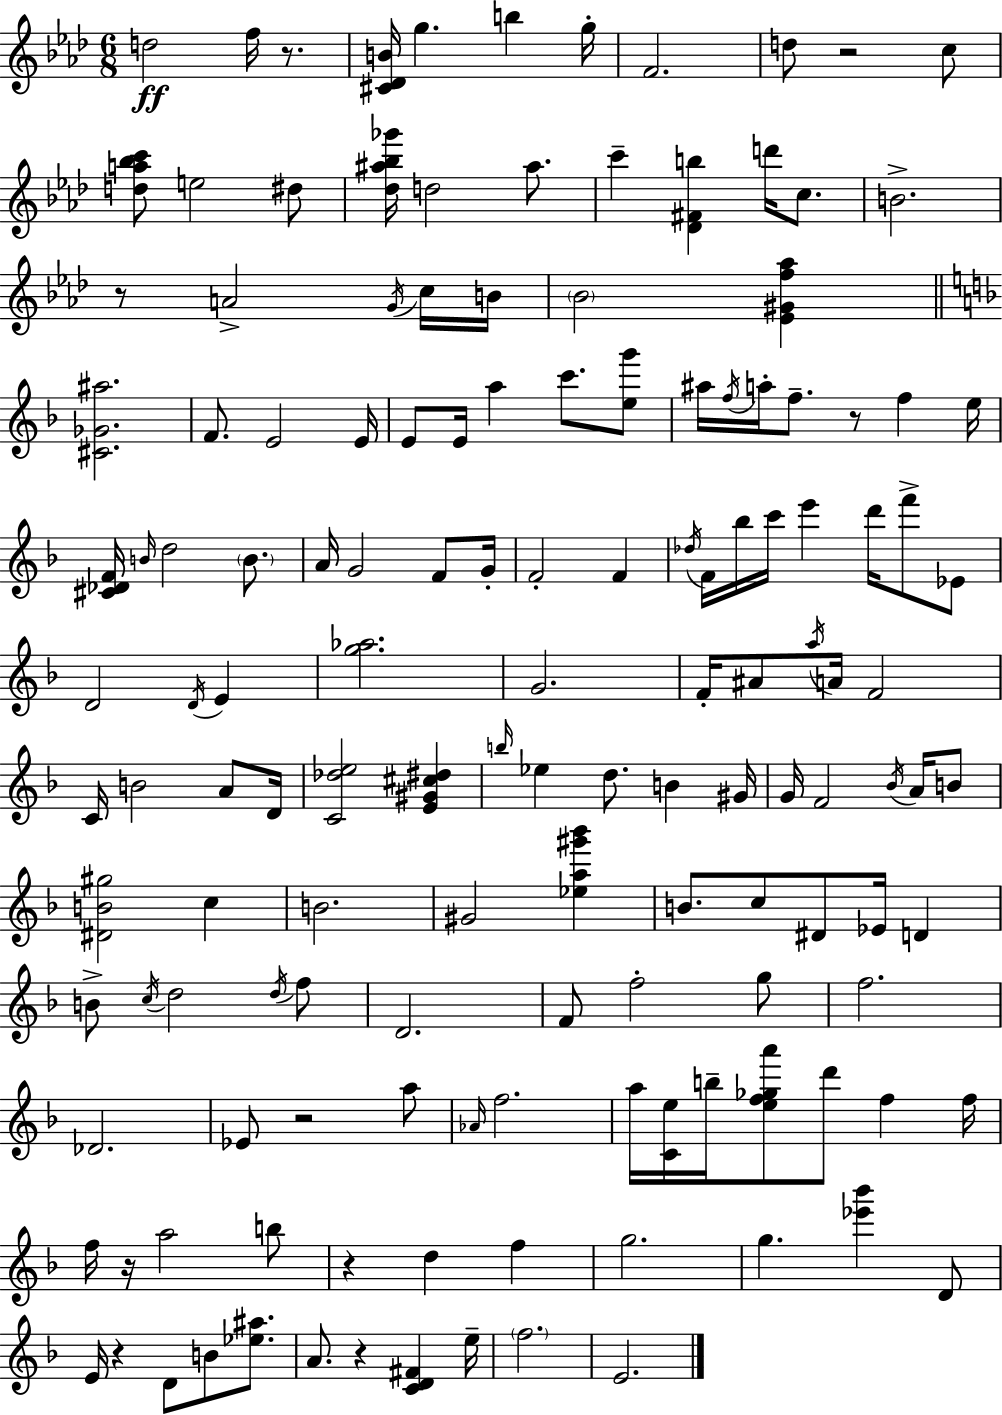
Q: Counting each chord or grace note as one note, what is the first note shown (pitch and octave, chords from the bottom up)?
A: D5